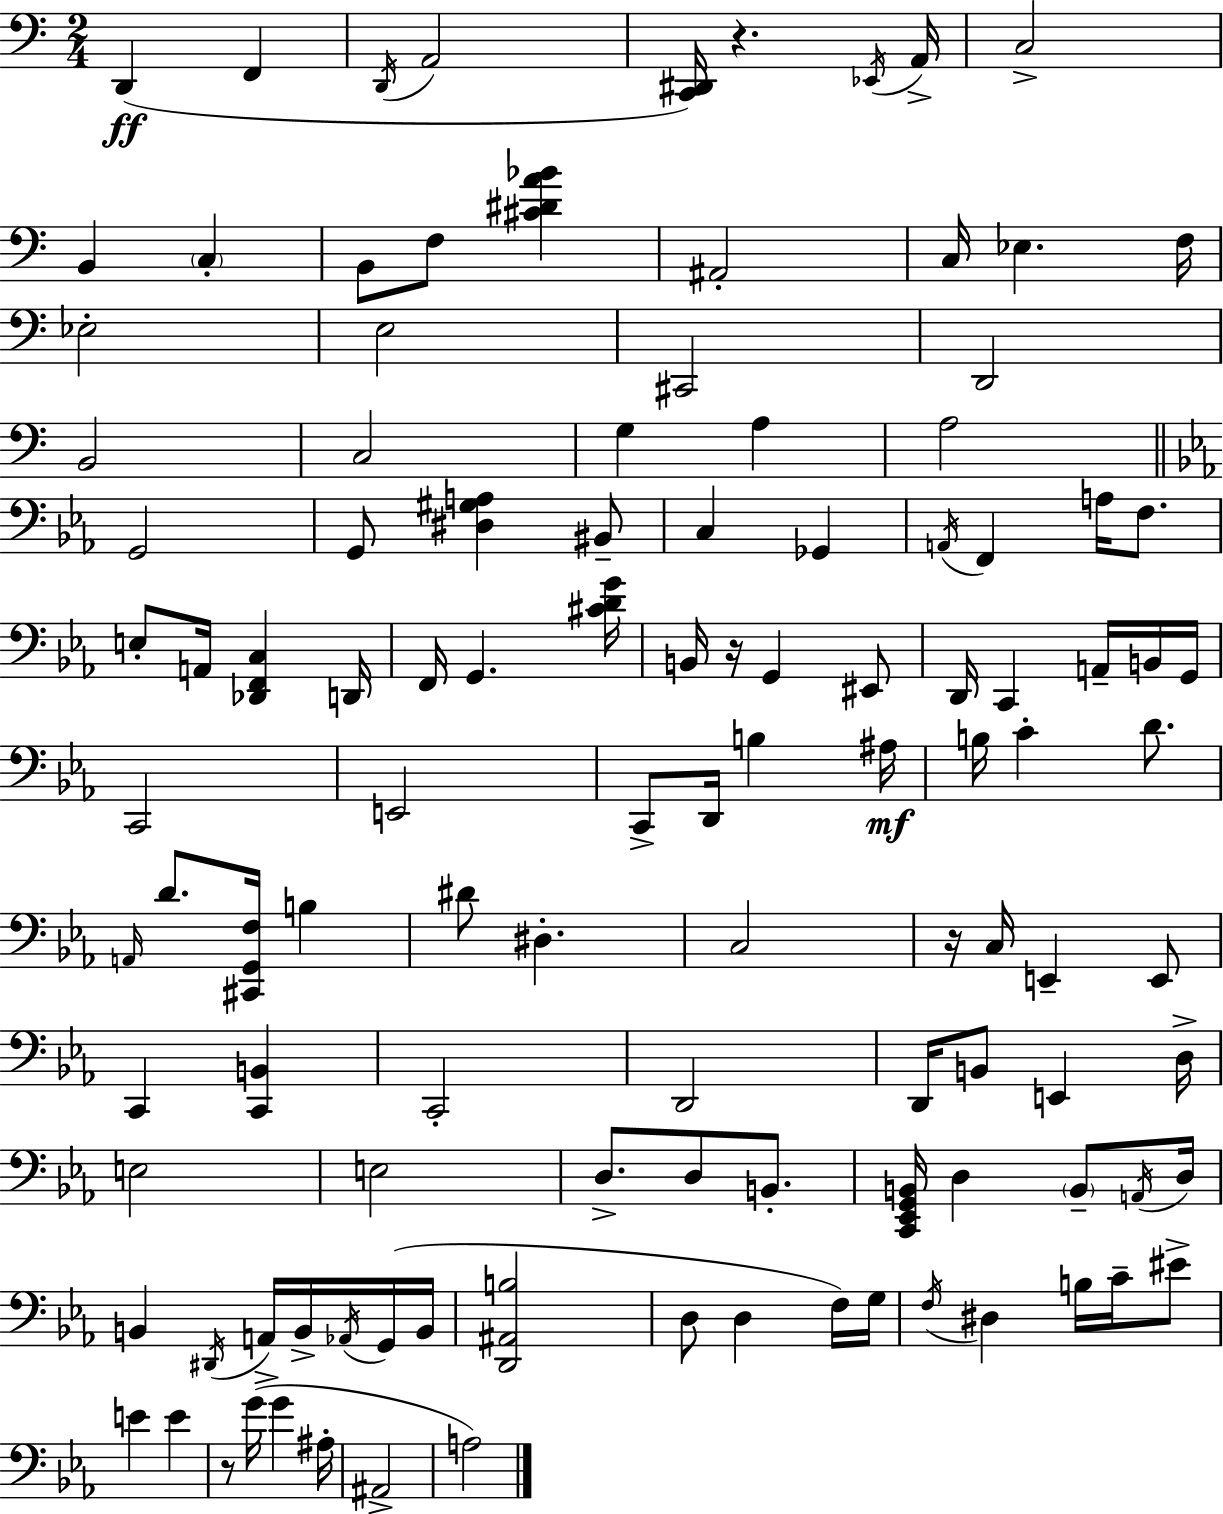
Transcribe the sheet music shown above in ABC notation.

X:1
T:
M:2/4
L:1/8
K:Am clef=bass
(!ff!D,,2 F,,2 | {/D,,/2} A,,4 | [C,,^D,,]/2) z3 {/_E,,/2} !accent!A,,/2 | !accent!C,4 |
B,,2 .C,2 | B,, F, [^C^DA_B]2 | .^A,,4 | C,/2 _E,3 F,/2 |
._E,4 | E,4 | ^C,,4 | D,,4 |
B,,4 | C,4 | G,2 A,2 | A,4 ||
K:Eb clef=bass
G,,4 | G,, [^D,^G,=A,]2 !tenuto!^B,, | C,2 _G,,2 | {/=A,,/2} F,,2 =A,/2 F,3/2 |
.=E, =A,,/2 [_D,,F,,C,]2 =D,,/2 | F,,/2 G,,3 [^CDG]/2 | =B,,/2 z/2 G,,2 ^E,, | D,,/2 C,,2 !tenuto!=A,,/2 =B,,/2 G,,/2 |
C,,4 | =E,,4 | !accent!C,, D,,/2 =B,2 !mf!^A,/2 | =B,/2 .C2 D3/2 |
{=A,,/2} D3/2 [^C,,G,,F,]/2 =B,2 | ^D .^D,3 | C,4 | z/2 C,/2 !tenuto!=E,,2 =E,, |
C,,2 [C,,=B,,]2 | .C,,4 | D,,4 | D,,/2 =B,, =E,,2 !accent!D,/2 |
=E,4 | =E,4 | !accent!D,3/2 D, .=B,,3/2 | [C,,E,,G,,=B,,]/2 D,2 !tenuto!=B,, {/=A,,/2} D,/2 |
=B,,2 {/^D,,/2} !accent!=A,,/2 !accent!=B,,/2 {/_A,,/2} (G,,/2 =B,,/2 | [D,,^A,,=B,]4 | D, D,2 F,/2) G,/2 | {/F,/2} ^D,2 =B,/2 !tenuto!C/2 !accent!^E |
=E2 =E2 | z (G/2 G2 .^A,/2 | !accent!^A,,4 | =A,4) |]